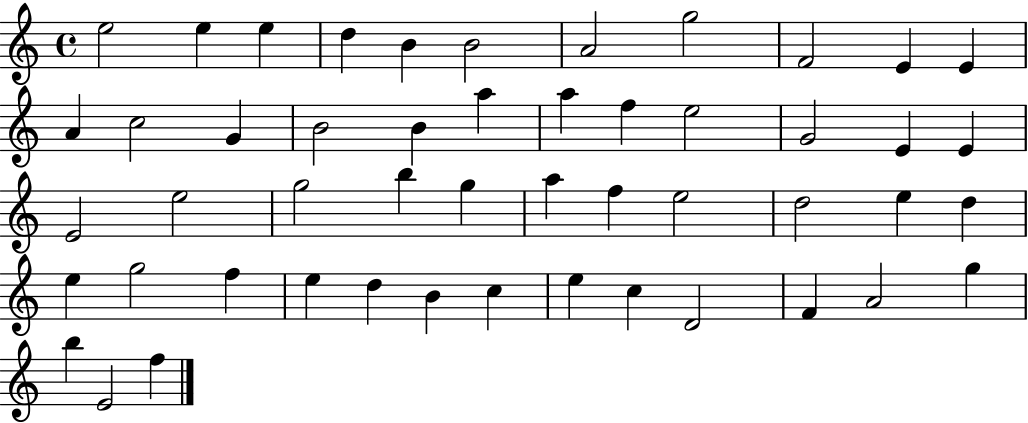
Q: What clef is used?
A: treble